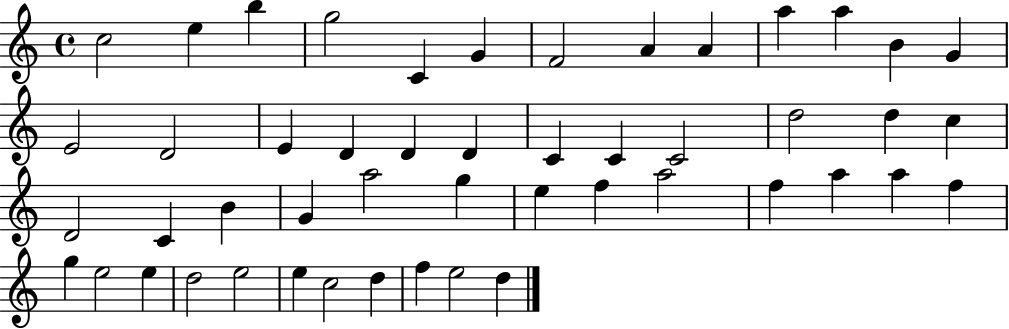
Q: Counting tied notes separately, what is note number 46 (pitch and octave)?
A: D5